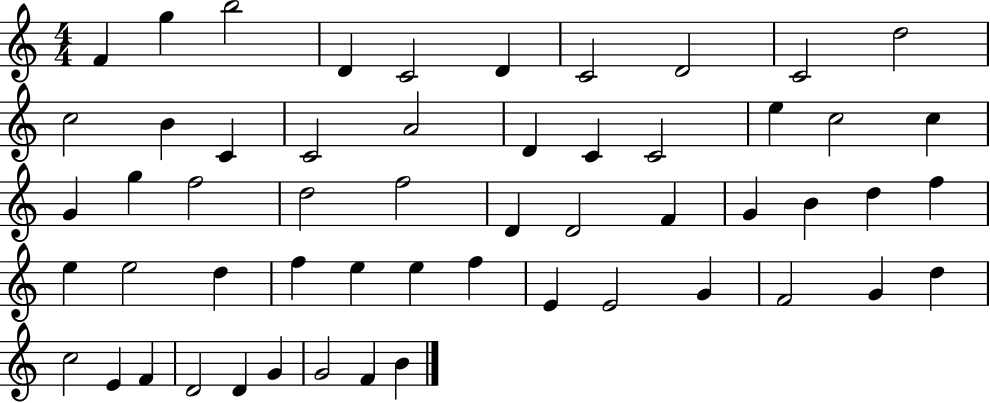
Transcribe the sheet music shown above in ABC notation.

X:1
T:
M:4/4
L:1/8
K:C
F2 g2 b4 | D2 C4 D2 | C4 D4 | C4 d4 |
c4 B2 C2 | C4 A4 | D2 C2 C4 | e2 c4 c2 |
G2 g2 f4 | d4 f4 | D2 D4 F2 | G2 B2 d2 f2 |
e2 e4 d2 | f2 e2 e2 f2 | E2 E4 G2 | F4 G2 d2 |
c4 E2 F2 | D4 D2 G2 | G4 F2 B2 |]